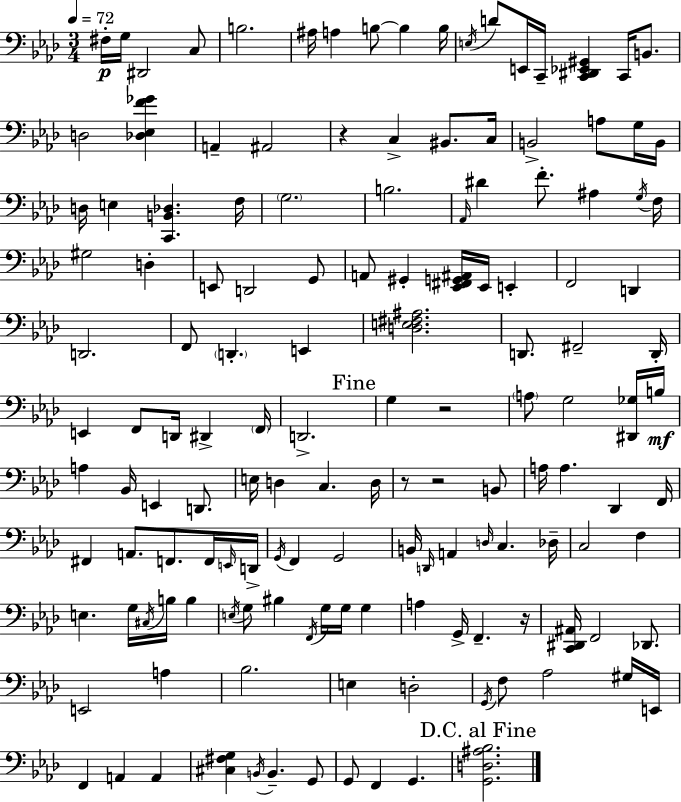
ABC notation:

X:1
T:
M:3/4
L:1/8
Q:1/4=72
K:Ab clef=bass
!p!.^F,/2 G,/2 ^D,,4 C, | =B,6 | ^A,/2 =A,2 =B,- =B,2 =B,/2 | {/=E,/2} =D =E,,/2 !tenuto!C,,/2 [C,,^D,,_E,,^G,,]2 C,,/2 =B,,3/2 |
=D,4 [_D,E,F_G]2 | !tenuto!=A,,2 ^A,,4 | z2 !accent!C,2 ^B,,3/2 C,/2 | !accent!=B,,4 =A, G,/2 =B,,/2 |
=D,/2 =E,2 [C,,=B,,_D,]3 F,/2 | G,6 | =B,6 | {A,,/2} ^D2 .F3/2 ^A,2 {/G,/2} F,/2 |
^G,4 .=D,2 | =E,, =D,,4 G,, | =A,, .^G,,2 [E,,^F,,=G,,^A,,]/2 E,,/2 .=E,,2 | F,,4 =D,,2 |
=D,,6 | F,, .=D,,3 =E,,2 | [=D,=E,^F,^A,]6 | =D,,3/2 !tenuto!^F,,4 .=D,,/2 |
=E,,2 F,, =D,,/2 !accent!^D,,2 F,,/2 | !accent!=D,,6 "^Fine"| G,2 z4 | =A, G,4 [^D,,_G,]/2 !mf!=B,/2 |
=A,2 B,,/2 =E,,2 =D,,3/2 | =E,/2 =D,2 C,3 =D,/2 | z z4 =B,, | =A,/2 =A,3 D,,2 F,,/2 |
^F,,2 =A,,3/2 =F,,3/2 =F,,/2 {=E,,/2} !accent!=D,,/2 | {/G,,/2} F,,2 G,,4 | =B,,/2 {=D,,/2} =A,,2 {=D,/2} C,3 !tenuto!_D,/2 | C,4 F,2 |
=E,3 G,/2 {/^C,/2} =B,/2 =B,2 | {/=E,/2} G, ^B,2 {/F,,/2} G,/2 G,/2 G,2 | =A,2 !accent!G,,/2 !tenuto!F,,3 z/2 | [C,,^D,,^A,,]/2 F,,4 _D,,3/2 |
=E,,4 =A,2 | B,6 | =E,2 .=D,4 | {/G,,/2} F, A,4 ^G,/2 =E,,/2 |
F,,2 =A,,2 =A,,2 | [^C,^F,G,]2 {/=B,,/2} !tenuto!=B,,3 G,, | G,, F,,2 G,,3 | [G,,=D,^A,B,]6 "^D.C. al Fine"|]